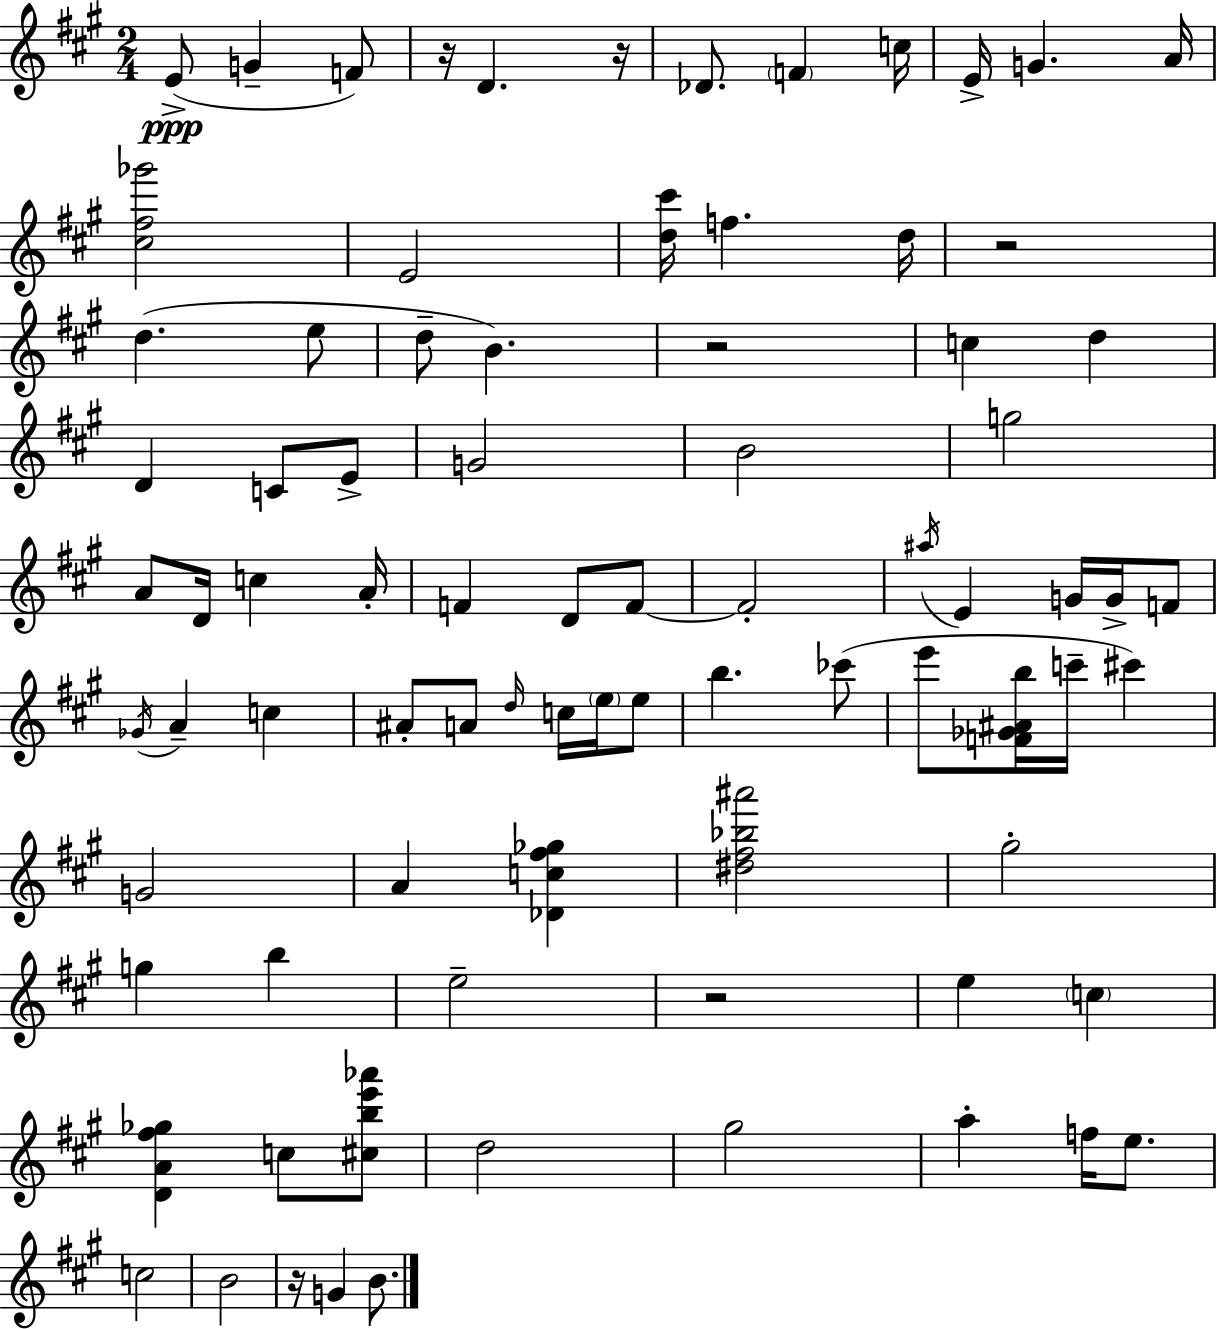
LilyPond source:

{
  \clef treble
  \numericTimeSignature
  \time 2/4
  \key a \major
  e'8->(\ppp g'4-- f'8) | r16 d'4. r16 | des'8. \parenthesize f'4 c''16 | e'16-> g'4. a'16 | \break <cis'' fis'' ges'''>2 | e'2 | <d'' cis'''>16 f''4. d''16 | r2 | \break d''4.( e''8 | d''8-- b'4.) | r2 | c''4 d''4 | \break d'4 c'8 e'8-> | g'2 | b'2 | g''2 | \break a'8 d'16 c''4 a'16-. | f'4 d'8 f'8~ | f'2-. | \acciaccatura { ais''16 } e'4 g'16 g'16-> f'8 | \break \acciaccatura { ges'16 } a'4-- c''4 | ais'8-. a'8 \grace { d''16 } c''16 \parenthesize e''16 e''8 | b''4. ces'''8( | e'''8 <f' ges' ais' b''>16 c'''16-- cis'''4) | \break g'2 | a'4 <des' c'' fis'' ges''>4 | <dis'' fis'' bes'' ais'''>2 | gis''2-. | \break g''4 b''4 | e''2-- | r2 | e''4 \parenthesize c''4 | \break <d' a' fis'' ges''>4 c''8 <cis'' b'' e''' aes'''>8 | d''2 | gis''2 | a''4-. f''16 e''8. | \break c''2 | b'2 | r16 g'4 b'8. | \bar "|."
}